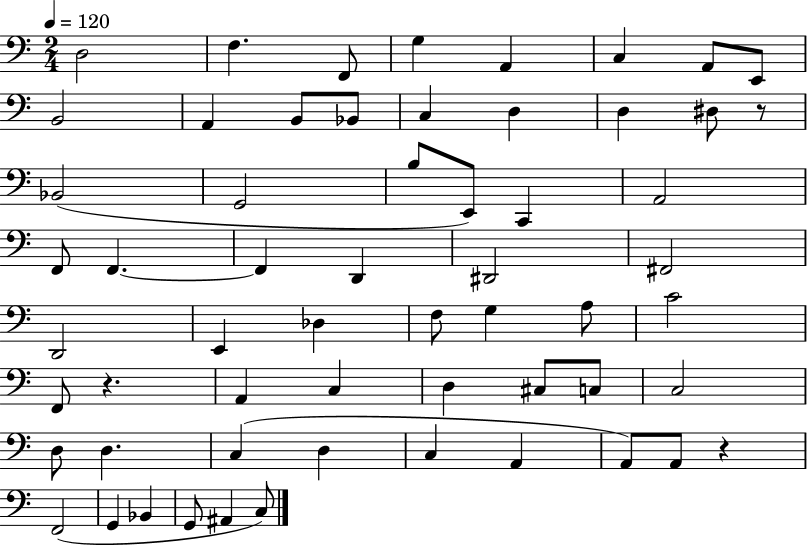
D3/h F3/q. F2/e G3/q A2/q C3/q A2/e E2/e B2/h A2/q B2/e Bb2/e C3/q D3/q D3/q D#3/e R/e Bb2/h G2/h B3/e E2/e C2/q A2/h F2/e F2/q. F2/q D2/q D#2/h F#2/h D2/h E2/q Db3/q F3/e G3/q A3/e C4/h F2/e R/q. A2/q C3/q D3/q C#3/e C3/e C3/h D3/e D3/q. C3/q D3/q C3/q A2/q A2/e A2/e R/q F2/h G2/q Bb2/q G2/e A#2/q C3/e